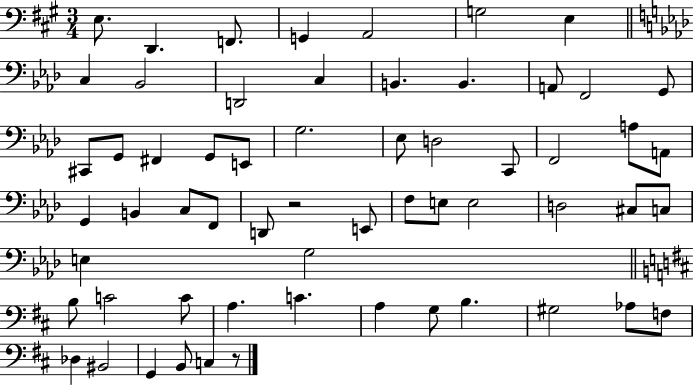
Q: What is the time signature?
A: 3/4